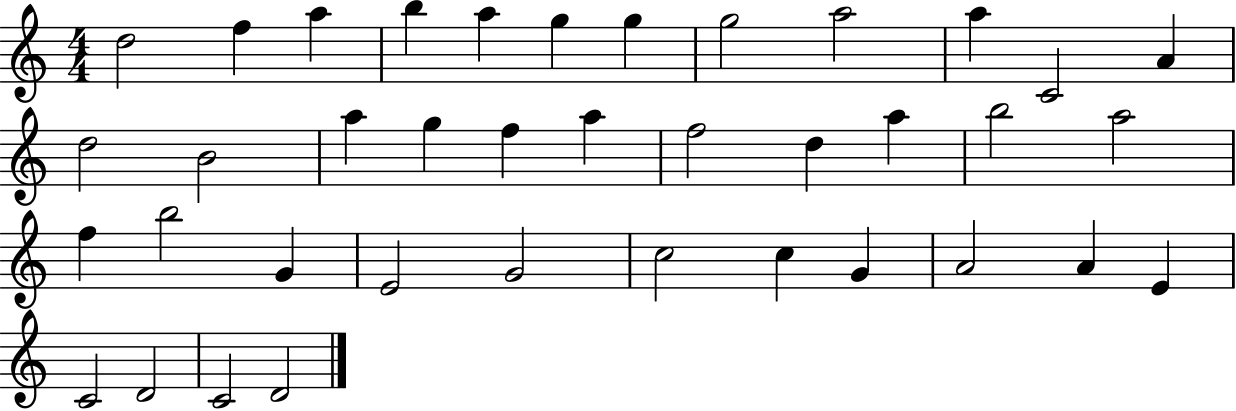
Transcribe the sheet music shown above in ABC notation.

X:1
T:
M:4/4
L:1/8
K:C
d4 f2 a2 | b2 a2 g2 g2 | g4 a4 | a2 C4 A2 |
d4 B4 | a2 g2 f2 a2 | f4 d2 a2 | b4 a4 |
f2 b4 G2 | E4 G4 | c4 c2 G2 | A4 A2 E2 |
C4 D4 | C4 D4 |]